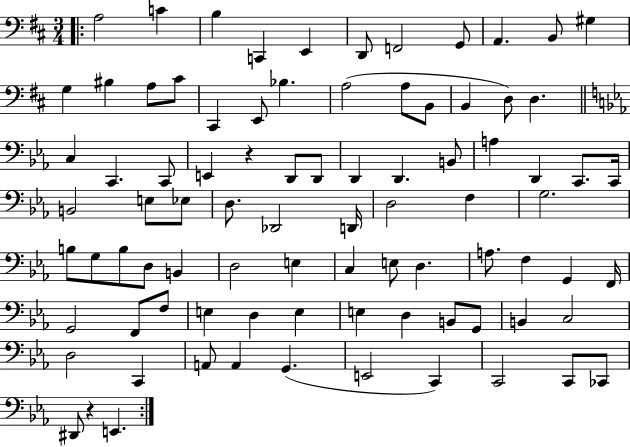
{
  \clef bass
  \numericTimeSignature
  \time 3/4
  \key d \major
  \repeat volta 2 { \bar ".|:" a2 c'4 | b4 c,4 e,4 | d,8 f,2 g,8 | a,4. b,8 gis4 | \break g4 bis4 a8 cis'8 | cis,4 e,8 bes4. | a2( a8 b,8 | b,4 d8) d4. | \break \bar "||" \break \key ees \major c4 c,4. c,8 | e,4 r4 d,8 d,8 | d,4 d,4. b,8 | a4 d,4 c,8. c,16 | \break b,2 e8 ees8 | d8. des,2 d,16 | d2 f4 | g2. | \break b8 g8 b8 d8 b,4 | d2 e4 | c4 e8 d4. | a8. f4 g,4 f,16 | \break g,2 f,8 f8 | e4 d4 e4 | e4 d4 b,8 g,8 | b,4 c2 | \break d2 c,4 | a,8 a,4 g,4.( | e,2 c,4) | c,2 c,8 ces,8 | \break dis,8 r4 e,4. | }
}